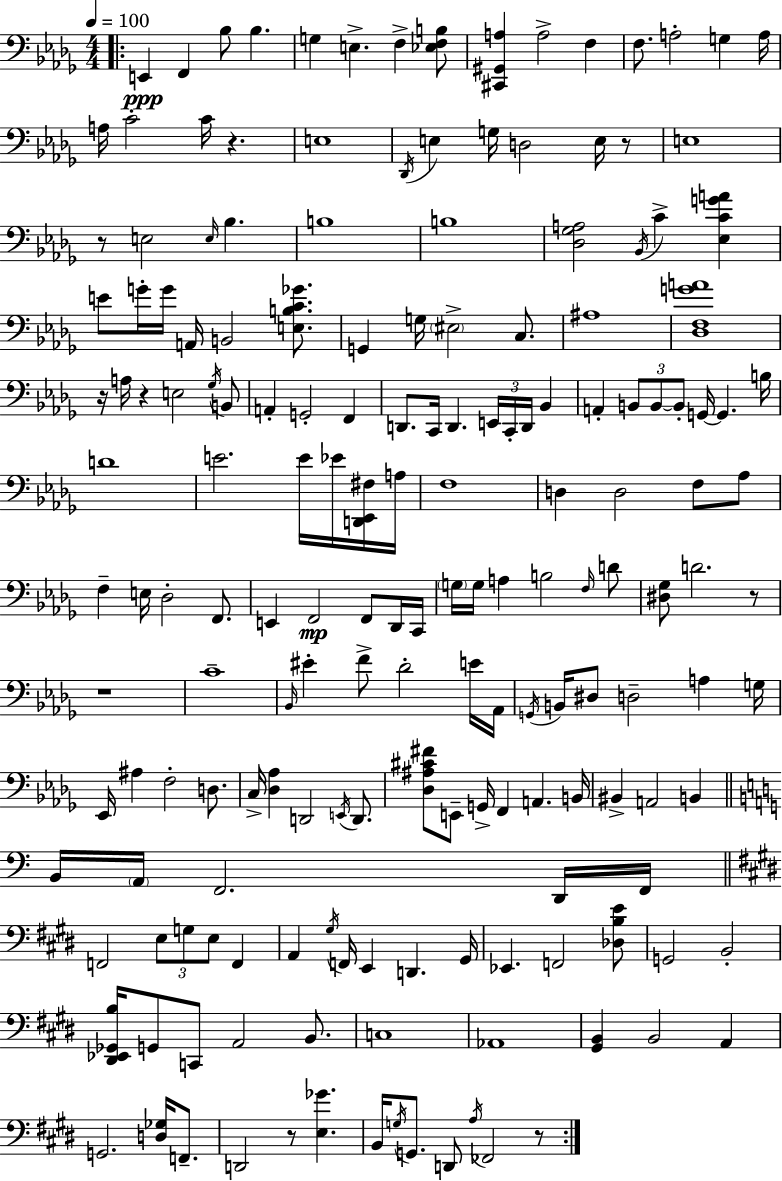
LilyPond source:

{
  \clef bass
  \numericTimeSignature
  \time 4/4
  \key bes \minor
  \tempo 4 = 100
  \repeat volta 2 { \bar ".|:" e,4\ppp f,4 bes8 bes4. | g4 e4.-> f4-> <ees f b>8 | <cis, gis, a>4 a2-> f4 | f8. a2-. g4 a16 | \break a16 c'2-. c'16 r4. | e1 | \acciaccatura { des,16 } e4 g16 d2 e16 r8 | e1 | \break r8 e2 \grace { e16 } bes4. | b1 | b1 | <des ges a>2 \acciaccatura { bes,16 } c'4-> <ees c' g' a'>4 | \break e'8 g'16-. g'16 a,16 b,2 <e b c' ges'>8. | g,4 g16 \parenthesize eis2-> c8. | ais1 | <des f g' a'>1 | \break r16 a16 r4 e2 \acciaccatura { ges16 } b,8 | a,4-. g,2-. f,4 | d,8. c,16 d,4. \tuplet 3/2 { e,16 c,16-. d,16 } bes,4 | a,4-. \tuplet 3/2 { b,8 b,8~ b,8-. } g,16~ g,4. b16 | \break d'1 | e'2. e'16 ees'16 <d, ees, fis>16 a16 | f1 | d4 d2 f8 aes8 | \break f4-- e16 des2-. f,8. | e,4 f,2\mp f,8 des,16 c,16 | \parenthesize g16 g16 a4 b2 \grace { f16 } d'8 | <dis ges>8 d'2. r8 | \break r1 | c'1-- | \grace { bes,16 } eis'4-. f'8-> des'2-. e'16 aes,16 | \acciaccatura { g,16 } b,16 dis8 d2-- a4 g16 | \break ees,16 ais4 f2-. d8. | c16-> <des aes>4 d,2 \acciaccatura { e,16 } d,8. | <des ais cis' fis'>8 e,8-- g,16-> f,4 a,4. b,16 | bis,4-> a,2 b,4 | \break \bar "||" \break \key c \major b,16 \parenthesize a,16 f,2. d,16 f,16 | \bar "||" \break \key e \major f,2 \tuplet 3/2 { e8 g8 e8 } f,4 | a,4 \acciaccatura { gis16 } f,16 e,4 d,4. gis,16 | ees,4. f,2 <des b e'>8 | g,2 b,2-. | \break <dis, ees, ges, b>16 g,8 c,8 a,2 b,8. | c1 | aes,1 | <gis, b,>4 b,2 a,4 | \break g,2. <d ges>16 f,8.-- | d,2 r8 <e ges'>4. | b,16 \acciaccatura { g16 } g,8. d,8 \acciaccatura { a16 } fes,2 r8 | }
}